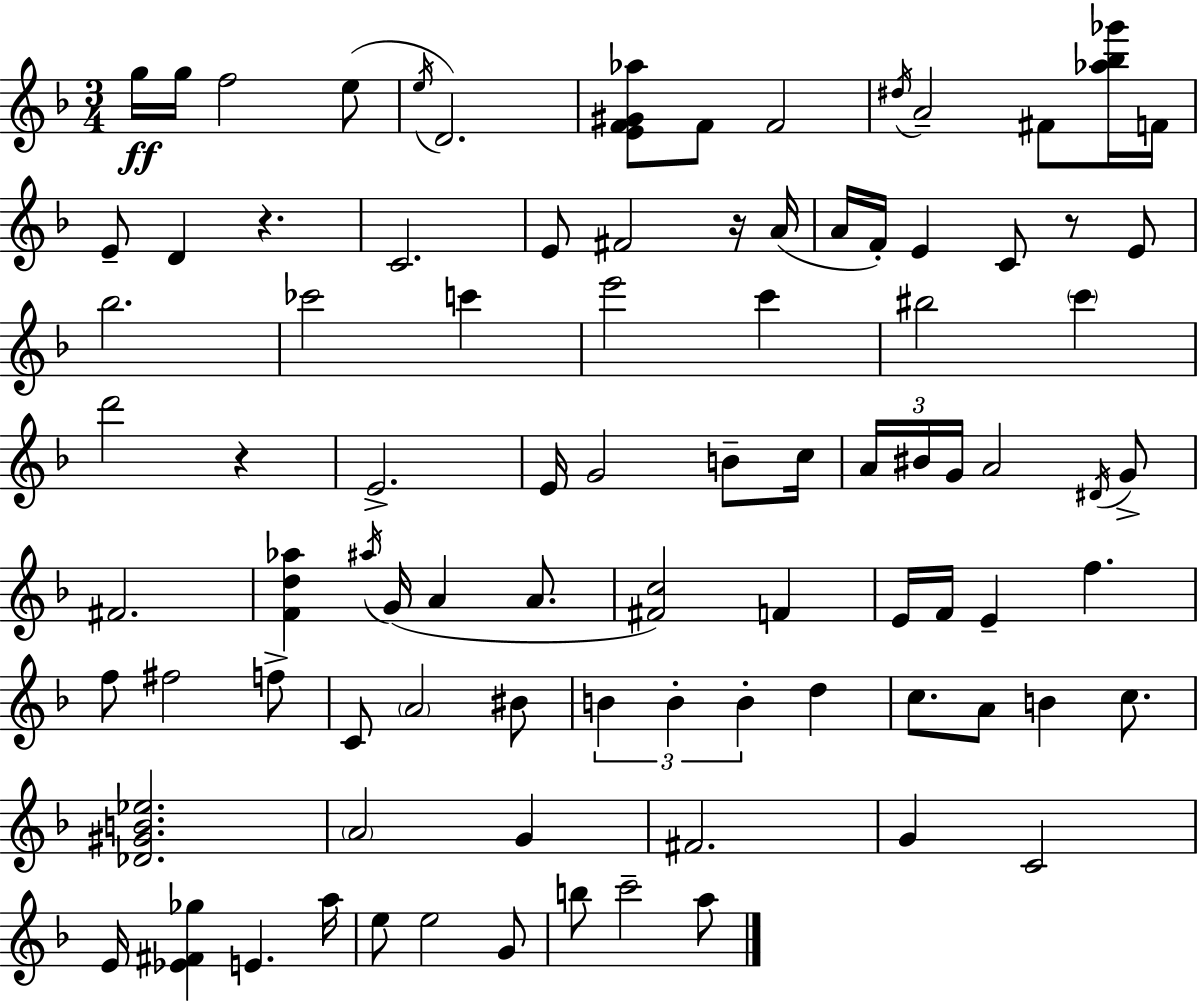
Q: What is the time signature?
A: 3/4